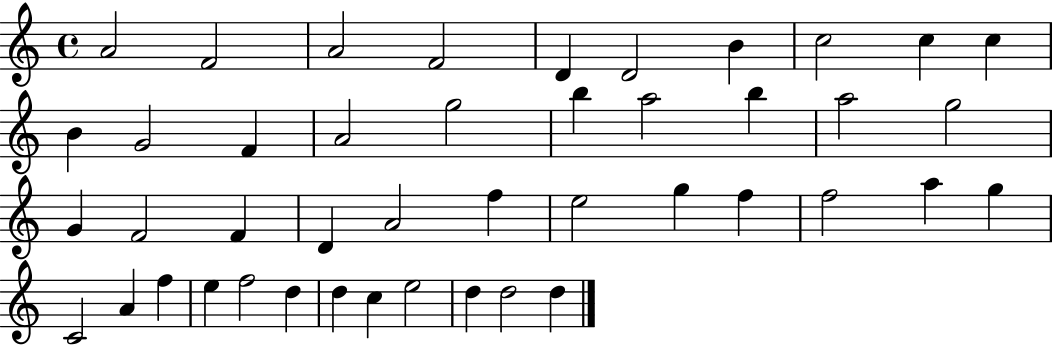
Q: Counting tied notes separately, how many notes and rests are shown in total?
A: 44